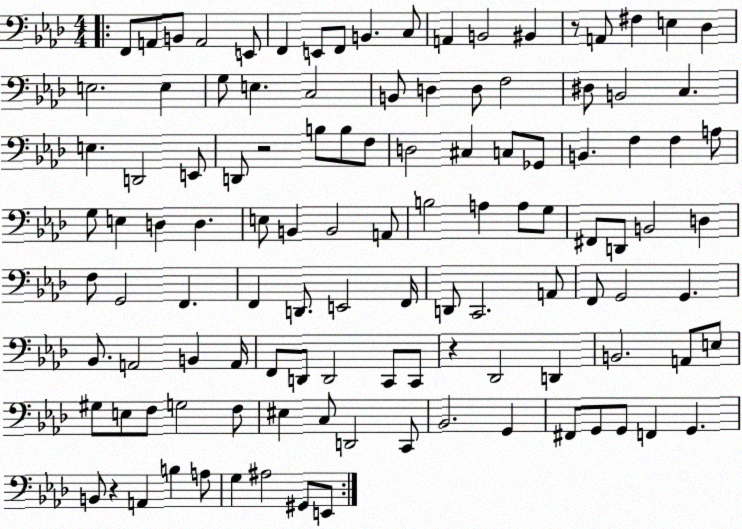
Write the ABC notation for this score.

X:1
T:
M:4/4
L:1/8
K:Ab clef=bass
|: F,, =A,, =B,, =A,,4 =E,, | F,,2 =E,, F,, =B,,3 C, | =A,,2 =B,,4 ^B,,2 | z =A,, ^F,2 =E,2 D,2 |
=E,6 =E,2 | G, =E,3 C,4 | =B,, =D,2 =D, F,4 | ^D, =B,,4 C,3 |
=E,3 =D,,4 =E,, | =D,, z4 =B, =B, F, | =D,4 ^C,2 =C, _G,, | =B,,3 F,2 F,2 =A, |
G, =E,2 =D,2 =D,3 | =E, =B,,2 =B,,4 =A,, | =B,4 =A,2 =A, G, | ^F,, =D,, =B,,4 =D,2 |
F, G,,4 F,,3 | F,,2 =D,,3/2 =E,,4 F,,/2 | =D,, C,,6 =A,, | F,, G,,4 G,,3 |
B,,3/2 =A,,4 =B,,2 =A,,/2 | F,, =D,, =D,,4 C,, C,, | z2 D,,4 =D,,2 | =B,,6 =A,, =E, |
^G, =E, F, =G,4 F, | ^E,2 C, =D,,4 C,, | B,,6 G,,2 | ^F,, G,, G,, =F,,2 G,,3 |
=B,, z2 =A,,2 =B,2 =A, | G,2 ^A,4 ^G,, =E,, :|